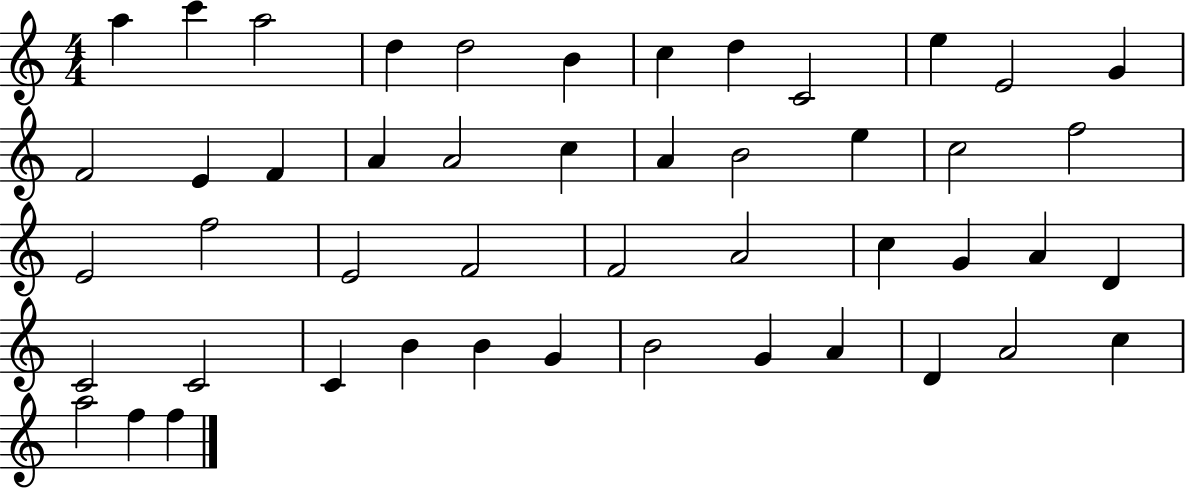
X:1
T:
M:4/4
L:1/8
K:C
a2 c'2 a4 | d2 d4 B2 | c2 d2 C4 | e2 E4 G2 |
F4 E2 F2 | A2 A4 c2 | A2 B4 e2 | c4 f4 |
E4 f4 | E4 F4 | F4 A4 | c2 G2 A2 D2 |
C4 C4 | C2 B2 B2 G2 | B4 G2 A2 | D2 A4 c2 |
a4 f2 f2 |]